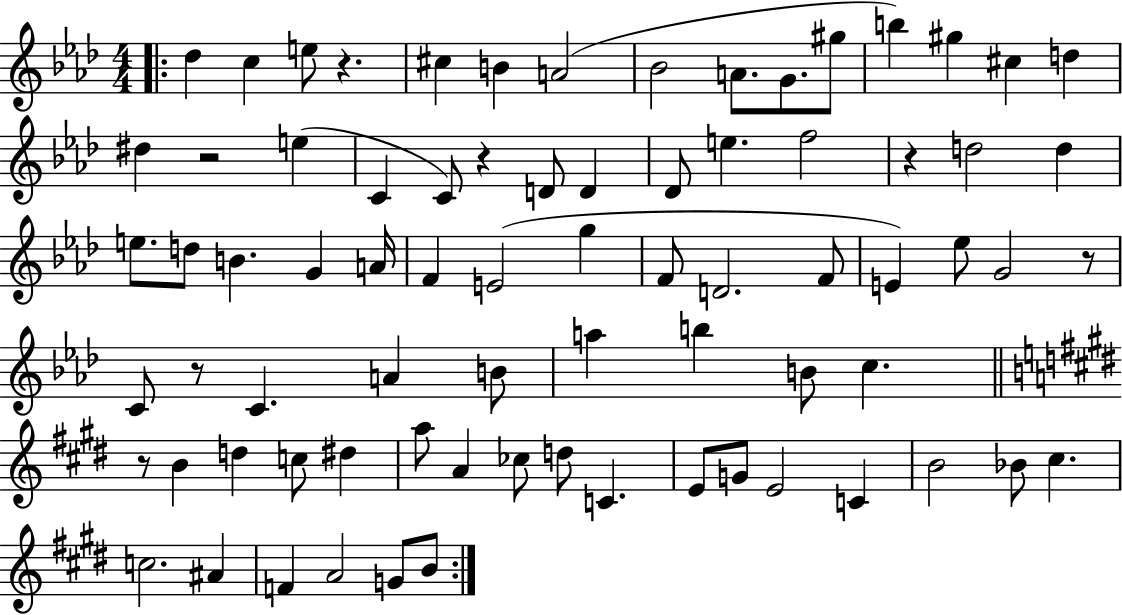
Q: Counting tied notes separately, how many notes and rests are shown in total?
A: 76